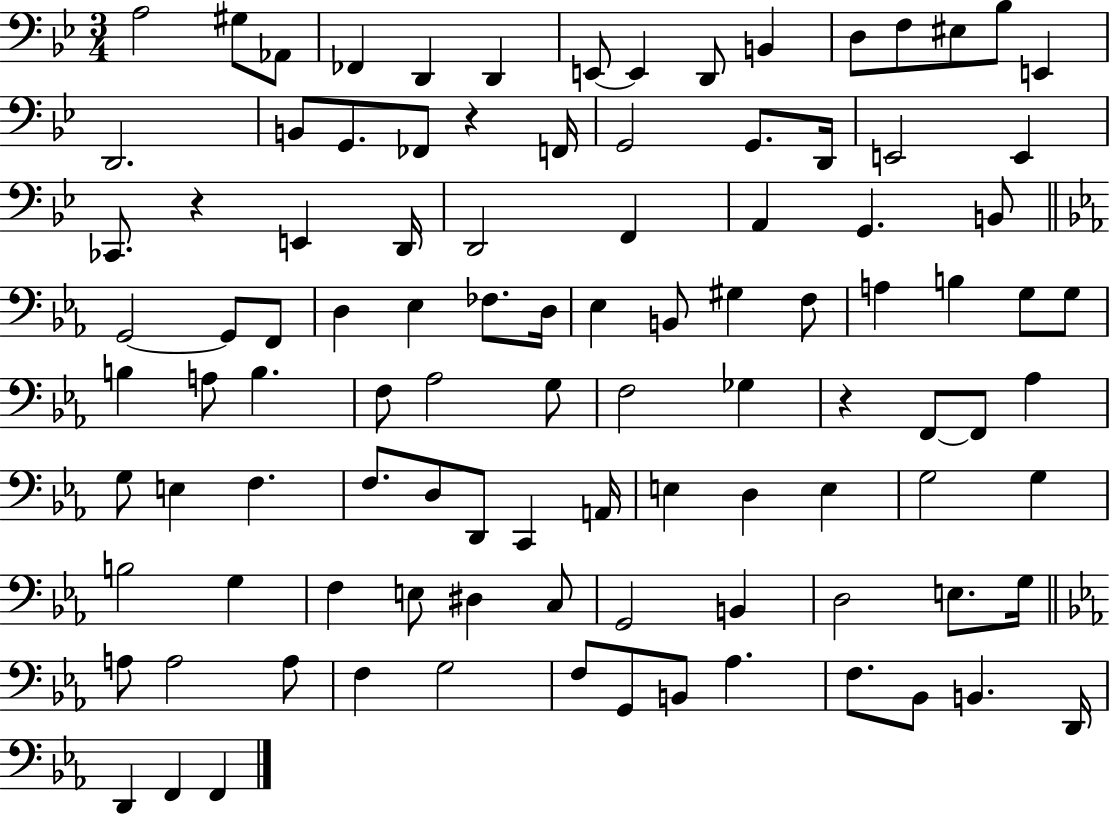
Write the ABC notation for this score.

X:1
T:
M:3/4
L:1/8
K:Bb clef=bass
A,4 ^G, _A,, | _F,,2 D,,2 D,,2 | =E,,- =E,,2 D,, =B,,2 | D, F, ^E, B, =E,,2 |
D,,6 | =B,, G,,3/2 _F,, z2 =F,,/2 | G,,4 G,,3/2 D,,/2 | =E,,4 =E,,2 |
_C,,3/2 z2 =E,,2 D,,/2 | D,,4 F,,2 | A,,2 G,,3 =B,, ||
K:Eb clef=bass
G,,4- G,, F,, | D,2 E,2 _F,3/2 D,/2 | E,2 =B,, ^G,2 F, | =A,2 =B,2 G, G, |
=B,2 =A, =B,3 | F, A,4 G, | F,4 _G,2 | z2 F,,- F,, A,2 |
G, =E,2 F,3 | F,3/2 D, D,, C,,2 =A,,/2 | =E,2 D,2 =E,2 | G,4 G,2 |
=B,4 G,2 | F,2 =E, ^D,2 C, | G,,4 =B,,2 | D,4 =E,3/2 G,/2 ||
K:Eb clef=bass
=A, =A,4 =A, | F,2 G,4 | F, G,, =B,, A,3 | F,3/2 B,, =B,,3 D,,/2 |
D,,2 F,,2 F,,2 |]